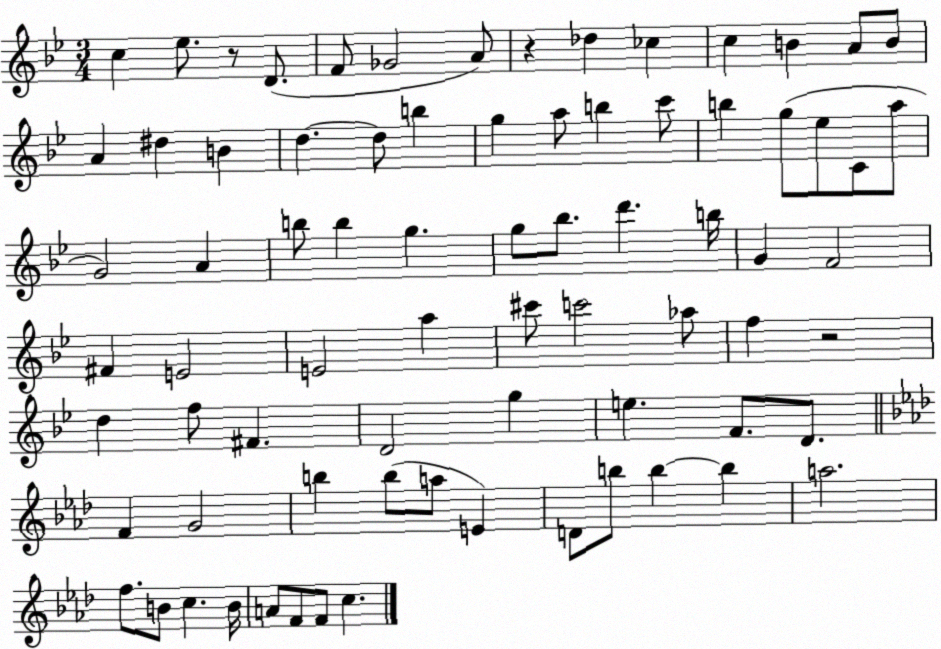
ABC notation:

X:1
T:
M:3/4
L:1/8
K:Bb
c2 e3/2 z (D3/2 | F _G4 A) | z2 _d2 _c2 | c2 =B2 A =B |
A2 ^d2 =B2 | d3- d =b2 | g2 a =b2 c' | =b2 (g e C a |
G4) A2 | =b =b2 g3 | g b3/2 d'3 =b/2 | G2 F4 |
^F2 =E4 | =E4 a2 | ^c' =c'4 _a | f2 z4 |
d2 f ^F3 | D4 g2 | =e3 F3/2 D3/2 ||
K:Ab
F2 G4 | =b2 (=b =a =E2) | =D =b =b2- =b2 | =a6 |
f3/2 =B c3 =B/2 | =A F F c3 |]